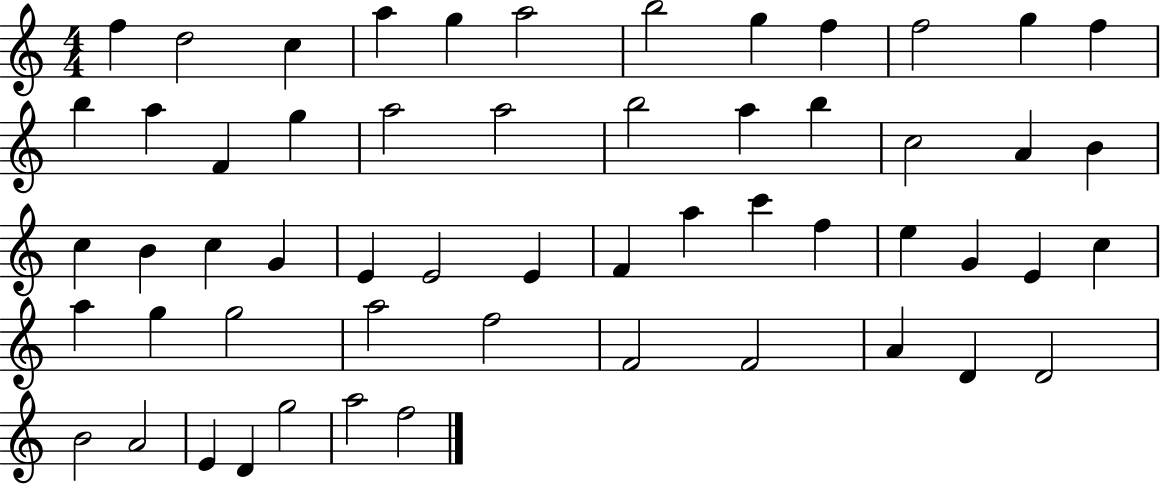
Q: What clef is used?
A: treble